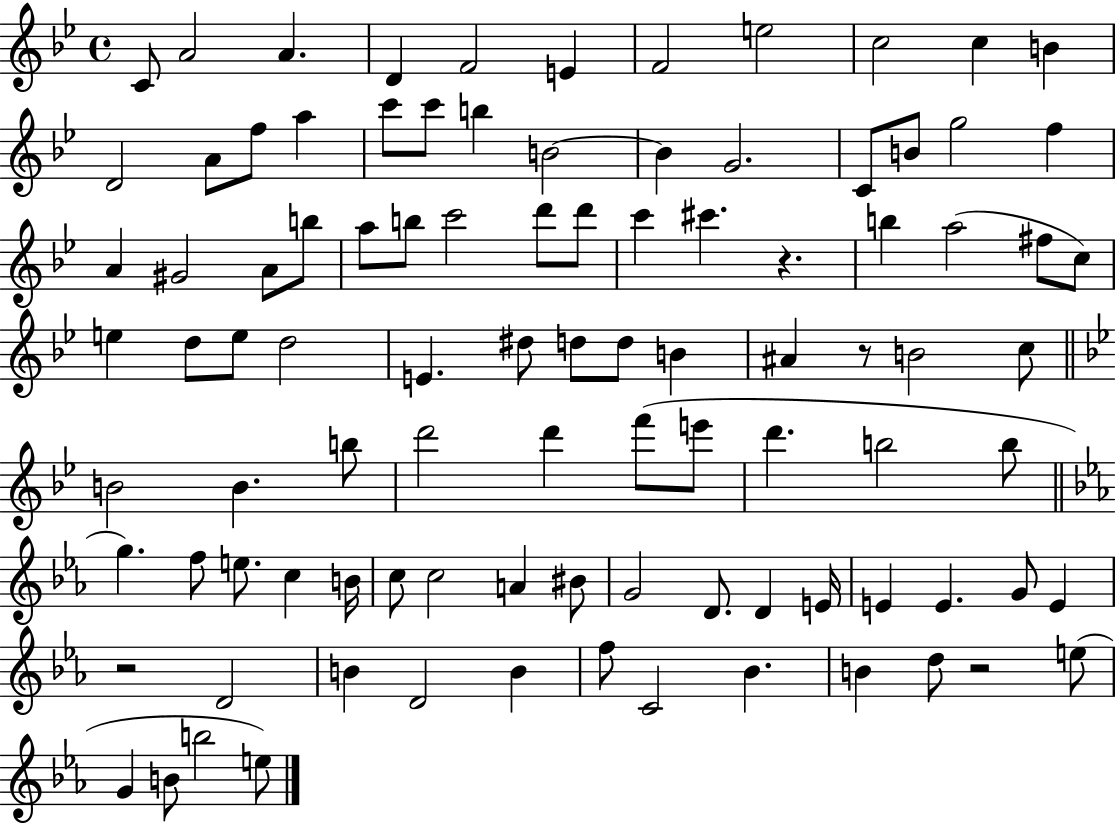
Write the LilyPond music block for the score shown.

{
  \clef treble
  \time 4/4
  \defaultTimeSignature
  \key bes \major
  c'8 a'2 a'4. | d'4 f'2 e'4 | f'2 e''2 | c''2 c''4 b'4 | \break d'2 a'8 f''8 a''4 | c'''8 c'''8 b''4 b'2~ | b'4 g'2. | c'8 b'8 g''2 f''4 | \break a'4 gis'2 a'8 b''8 | a''8 b''8 c'''2 d'''8 d'''8 | c'''4 cis'''4. r4. | b''4 a''2( fis''8 c''8) | \break e''4 d''8 e''8 d''2 | e'4. dis''8 d''8 d''8 b'4 | ais'4 r8 b'2 c''8 | \bar "||" \break \key bes \major b'2 b'4. b''8 | d'''2 d'''4 f'''8( e'''8 | d'''4. b''2 b''8 | \bar "||" \break \key c \minor g''4.) f''8 e''8. c''4 b'16 | c''8 c''2 a'4 bis'8 | g'2 d'8. d'4 e'16 | e'4 e'4. g'8 e'4 | \break r2 d'2 | b'4 d'2 b'4 | f''8 c'2 bes'4. | b'4 d''8 r2 e''8( | \break g'4 b'8 b''2 e''8) | \bar "|."
}